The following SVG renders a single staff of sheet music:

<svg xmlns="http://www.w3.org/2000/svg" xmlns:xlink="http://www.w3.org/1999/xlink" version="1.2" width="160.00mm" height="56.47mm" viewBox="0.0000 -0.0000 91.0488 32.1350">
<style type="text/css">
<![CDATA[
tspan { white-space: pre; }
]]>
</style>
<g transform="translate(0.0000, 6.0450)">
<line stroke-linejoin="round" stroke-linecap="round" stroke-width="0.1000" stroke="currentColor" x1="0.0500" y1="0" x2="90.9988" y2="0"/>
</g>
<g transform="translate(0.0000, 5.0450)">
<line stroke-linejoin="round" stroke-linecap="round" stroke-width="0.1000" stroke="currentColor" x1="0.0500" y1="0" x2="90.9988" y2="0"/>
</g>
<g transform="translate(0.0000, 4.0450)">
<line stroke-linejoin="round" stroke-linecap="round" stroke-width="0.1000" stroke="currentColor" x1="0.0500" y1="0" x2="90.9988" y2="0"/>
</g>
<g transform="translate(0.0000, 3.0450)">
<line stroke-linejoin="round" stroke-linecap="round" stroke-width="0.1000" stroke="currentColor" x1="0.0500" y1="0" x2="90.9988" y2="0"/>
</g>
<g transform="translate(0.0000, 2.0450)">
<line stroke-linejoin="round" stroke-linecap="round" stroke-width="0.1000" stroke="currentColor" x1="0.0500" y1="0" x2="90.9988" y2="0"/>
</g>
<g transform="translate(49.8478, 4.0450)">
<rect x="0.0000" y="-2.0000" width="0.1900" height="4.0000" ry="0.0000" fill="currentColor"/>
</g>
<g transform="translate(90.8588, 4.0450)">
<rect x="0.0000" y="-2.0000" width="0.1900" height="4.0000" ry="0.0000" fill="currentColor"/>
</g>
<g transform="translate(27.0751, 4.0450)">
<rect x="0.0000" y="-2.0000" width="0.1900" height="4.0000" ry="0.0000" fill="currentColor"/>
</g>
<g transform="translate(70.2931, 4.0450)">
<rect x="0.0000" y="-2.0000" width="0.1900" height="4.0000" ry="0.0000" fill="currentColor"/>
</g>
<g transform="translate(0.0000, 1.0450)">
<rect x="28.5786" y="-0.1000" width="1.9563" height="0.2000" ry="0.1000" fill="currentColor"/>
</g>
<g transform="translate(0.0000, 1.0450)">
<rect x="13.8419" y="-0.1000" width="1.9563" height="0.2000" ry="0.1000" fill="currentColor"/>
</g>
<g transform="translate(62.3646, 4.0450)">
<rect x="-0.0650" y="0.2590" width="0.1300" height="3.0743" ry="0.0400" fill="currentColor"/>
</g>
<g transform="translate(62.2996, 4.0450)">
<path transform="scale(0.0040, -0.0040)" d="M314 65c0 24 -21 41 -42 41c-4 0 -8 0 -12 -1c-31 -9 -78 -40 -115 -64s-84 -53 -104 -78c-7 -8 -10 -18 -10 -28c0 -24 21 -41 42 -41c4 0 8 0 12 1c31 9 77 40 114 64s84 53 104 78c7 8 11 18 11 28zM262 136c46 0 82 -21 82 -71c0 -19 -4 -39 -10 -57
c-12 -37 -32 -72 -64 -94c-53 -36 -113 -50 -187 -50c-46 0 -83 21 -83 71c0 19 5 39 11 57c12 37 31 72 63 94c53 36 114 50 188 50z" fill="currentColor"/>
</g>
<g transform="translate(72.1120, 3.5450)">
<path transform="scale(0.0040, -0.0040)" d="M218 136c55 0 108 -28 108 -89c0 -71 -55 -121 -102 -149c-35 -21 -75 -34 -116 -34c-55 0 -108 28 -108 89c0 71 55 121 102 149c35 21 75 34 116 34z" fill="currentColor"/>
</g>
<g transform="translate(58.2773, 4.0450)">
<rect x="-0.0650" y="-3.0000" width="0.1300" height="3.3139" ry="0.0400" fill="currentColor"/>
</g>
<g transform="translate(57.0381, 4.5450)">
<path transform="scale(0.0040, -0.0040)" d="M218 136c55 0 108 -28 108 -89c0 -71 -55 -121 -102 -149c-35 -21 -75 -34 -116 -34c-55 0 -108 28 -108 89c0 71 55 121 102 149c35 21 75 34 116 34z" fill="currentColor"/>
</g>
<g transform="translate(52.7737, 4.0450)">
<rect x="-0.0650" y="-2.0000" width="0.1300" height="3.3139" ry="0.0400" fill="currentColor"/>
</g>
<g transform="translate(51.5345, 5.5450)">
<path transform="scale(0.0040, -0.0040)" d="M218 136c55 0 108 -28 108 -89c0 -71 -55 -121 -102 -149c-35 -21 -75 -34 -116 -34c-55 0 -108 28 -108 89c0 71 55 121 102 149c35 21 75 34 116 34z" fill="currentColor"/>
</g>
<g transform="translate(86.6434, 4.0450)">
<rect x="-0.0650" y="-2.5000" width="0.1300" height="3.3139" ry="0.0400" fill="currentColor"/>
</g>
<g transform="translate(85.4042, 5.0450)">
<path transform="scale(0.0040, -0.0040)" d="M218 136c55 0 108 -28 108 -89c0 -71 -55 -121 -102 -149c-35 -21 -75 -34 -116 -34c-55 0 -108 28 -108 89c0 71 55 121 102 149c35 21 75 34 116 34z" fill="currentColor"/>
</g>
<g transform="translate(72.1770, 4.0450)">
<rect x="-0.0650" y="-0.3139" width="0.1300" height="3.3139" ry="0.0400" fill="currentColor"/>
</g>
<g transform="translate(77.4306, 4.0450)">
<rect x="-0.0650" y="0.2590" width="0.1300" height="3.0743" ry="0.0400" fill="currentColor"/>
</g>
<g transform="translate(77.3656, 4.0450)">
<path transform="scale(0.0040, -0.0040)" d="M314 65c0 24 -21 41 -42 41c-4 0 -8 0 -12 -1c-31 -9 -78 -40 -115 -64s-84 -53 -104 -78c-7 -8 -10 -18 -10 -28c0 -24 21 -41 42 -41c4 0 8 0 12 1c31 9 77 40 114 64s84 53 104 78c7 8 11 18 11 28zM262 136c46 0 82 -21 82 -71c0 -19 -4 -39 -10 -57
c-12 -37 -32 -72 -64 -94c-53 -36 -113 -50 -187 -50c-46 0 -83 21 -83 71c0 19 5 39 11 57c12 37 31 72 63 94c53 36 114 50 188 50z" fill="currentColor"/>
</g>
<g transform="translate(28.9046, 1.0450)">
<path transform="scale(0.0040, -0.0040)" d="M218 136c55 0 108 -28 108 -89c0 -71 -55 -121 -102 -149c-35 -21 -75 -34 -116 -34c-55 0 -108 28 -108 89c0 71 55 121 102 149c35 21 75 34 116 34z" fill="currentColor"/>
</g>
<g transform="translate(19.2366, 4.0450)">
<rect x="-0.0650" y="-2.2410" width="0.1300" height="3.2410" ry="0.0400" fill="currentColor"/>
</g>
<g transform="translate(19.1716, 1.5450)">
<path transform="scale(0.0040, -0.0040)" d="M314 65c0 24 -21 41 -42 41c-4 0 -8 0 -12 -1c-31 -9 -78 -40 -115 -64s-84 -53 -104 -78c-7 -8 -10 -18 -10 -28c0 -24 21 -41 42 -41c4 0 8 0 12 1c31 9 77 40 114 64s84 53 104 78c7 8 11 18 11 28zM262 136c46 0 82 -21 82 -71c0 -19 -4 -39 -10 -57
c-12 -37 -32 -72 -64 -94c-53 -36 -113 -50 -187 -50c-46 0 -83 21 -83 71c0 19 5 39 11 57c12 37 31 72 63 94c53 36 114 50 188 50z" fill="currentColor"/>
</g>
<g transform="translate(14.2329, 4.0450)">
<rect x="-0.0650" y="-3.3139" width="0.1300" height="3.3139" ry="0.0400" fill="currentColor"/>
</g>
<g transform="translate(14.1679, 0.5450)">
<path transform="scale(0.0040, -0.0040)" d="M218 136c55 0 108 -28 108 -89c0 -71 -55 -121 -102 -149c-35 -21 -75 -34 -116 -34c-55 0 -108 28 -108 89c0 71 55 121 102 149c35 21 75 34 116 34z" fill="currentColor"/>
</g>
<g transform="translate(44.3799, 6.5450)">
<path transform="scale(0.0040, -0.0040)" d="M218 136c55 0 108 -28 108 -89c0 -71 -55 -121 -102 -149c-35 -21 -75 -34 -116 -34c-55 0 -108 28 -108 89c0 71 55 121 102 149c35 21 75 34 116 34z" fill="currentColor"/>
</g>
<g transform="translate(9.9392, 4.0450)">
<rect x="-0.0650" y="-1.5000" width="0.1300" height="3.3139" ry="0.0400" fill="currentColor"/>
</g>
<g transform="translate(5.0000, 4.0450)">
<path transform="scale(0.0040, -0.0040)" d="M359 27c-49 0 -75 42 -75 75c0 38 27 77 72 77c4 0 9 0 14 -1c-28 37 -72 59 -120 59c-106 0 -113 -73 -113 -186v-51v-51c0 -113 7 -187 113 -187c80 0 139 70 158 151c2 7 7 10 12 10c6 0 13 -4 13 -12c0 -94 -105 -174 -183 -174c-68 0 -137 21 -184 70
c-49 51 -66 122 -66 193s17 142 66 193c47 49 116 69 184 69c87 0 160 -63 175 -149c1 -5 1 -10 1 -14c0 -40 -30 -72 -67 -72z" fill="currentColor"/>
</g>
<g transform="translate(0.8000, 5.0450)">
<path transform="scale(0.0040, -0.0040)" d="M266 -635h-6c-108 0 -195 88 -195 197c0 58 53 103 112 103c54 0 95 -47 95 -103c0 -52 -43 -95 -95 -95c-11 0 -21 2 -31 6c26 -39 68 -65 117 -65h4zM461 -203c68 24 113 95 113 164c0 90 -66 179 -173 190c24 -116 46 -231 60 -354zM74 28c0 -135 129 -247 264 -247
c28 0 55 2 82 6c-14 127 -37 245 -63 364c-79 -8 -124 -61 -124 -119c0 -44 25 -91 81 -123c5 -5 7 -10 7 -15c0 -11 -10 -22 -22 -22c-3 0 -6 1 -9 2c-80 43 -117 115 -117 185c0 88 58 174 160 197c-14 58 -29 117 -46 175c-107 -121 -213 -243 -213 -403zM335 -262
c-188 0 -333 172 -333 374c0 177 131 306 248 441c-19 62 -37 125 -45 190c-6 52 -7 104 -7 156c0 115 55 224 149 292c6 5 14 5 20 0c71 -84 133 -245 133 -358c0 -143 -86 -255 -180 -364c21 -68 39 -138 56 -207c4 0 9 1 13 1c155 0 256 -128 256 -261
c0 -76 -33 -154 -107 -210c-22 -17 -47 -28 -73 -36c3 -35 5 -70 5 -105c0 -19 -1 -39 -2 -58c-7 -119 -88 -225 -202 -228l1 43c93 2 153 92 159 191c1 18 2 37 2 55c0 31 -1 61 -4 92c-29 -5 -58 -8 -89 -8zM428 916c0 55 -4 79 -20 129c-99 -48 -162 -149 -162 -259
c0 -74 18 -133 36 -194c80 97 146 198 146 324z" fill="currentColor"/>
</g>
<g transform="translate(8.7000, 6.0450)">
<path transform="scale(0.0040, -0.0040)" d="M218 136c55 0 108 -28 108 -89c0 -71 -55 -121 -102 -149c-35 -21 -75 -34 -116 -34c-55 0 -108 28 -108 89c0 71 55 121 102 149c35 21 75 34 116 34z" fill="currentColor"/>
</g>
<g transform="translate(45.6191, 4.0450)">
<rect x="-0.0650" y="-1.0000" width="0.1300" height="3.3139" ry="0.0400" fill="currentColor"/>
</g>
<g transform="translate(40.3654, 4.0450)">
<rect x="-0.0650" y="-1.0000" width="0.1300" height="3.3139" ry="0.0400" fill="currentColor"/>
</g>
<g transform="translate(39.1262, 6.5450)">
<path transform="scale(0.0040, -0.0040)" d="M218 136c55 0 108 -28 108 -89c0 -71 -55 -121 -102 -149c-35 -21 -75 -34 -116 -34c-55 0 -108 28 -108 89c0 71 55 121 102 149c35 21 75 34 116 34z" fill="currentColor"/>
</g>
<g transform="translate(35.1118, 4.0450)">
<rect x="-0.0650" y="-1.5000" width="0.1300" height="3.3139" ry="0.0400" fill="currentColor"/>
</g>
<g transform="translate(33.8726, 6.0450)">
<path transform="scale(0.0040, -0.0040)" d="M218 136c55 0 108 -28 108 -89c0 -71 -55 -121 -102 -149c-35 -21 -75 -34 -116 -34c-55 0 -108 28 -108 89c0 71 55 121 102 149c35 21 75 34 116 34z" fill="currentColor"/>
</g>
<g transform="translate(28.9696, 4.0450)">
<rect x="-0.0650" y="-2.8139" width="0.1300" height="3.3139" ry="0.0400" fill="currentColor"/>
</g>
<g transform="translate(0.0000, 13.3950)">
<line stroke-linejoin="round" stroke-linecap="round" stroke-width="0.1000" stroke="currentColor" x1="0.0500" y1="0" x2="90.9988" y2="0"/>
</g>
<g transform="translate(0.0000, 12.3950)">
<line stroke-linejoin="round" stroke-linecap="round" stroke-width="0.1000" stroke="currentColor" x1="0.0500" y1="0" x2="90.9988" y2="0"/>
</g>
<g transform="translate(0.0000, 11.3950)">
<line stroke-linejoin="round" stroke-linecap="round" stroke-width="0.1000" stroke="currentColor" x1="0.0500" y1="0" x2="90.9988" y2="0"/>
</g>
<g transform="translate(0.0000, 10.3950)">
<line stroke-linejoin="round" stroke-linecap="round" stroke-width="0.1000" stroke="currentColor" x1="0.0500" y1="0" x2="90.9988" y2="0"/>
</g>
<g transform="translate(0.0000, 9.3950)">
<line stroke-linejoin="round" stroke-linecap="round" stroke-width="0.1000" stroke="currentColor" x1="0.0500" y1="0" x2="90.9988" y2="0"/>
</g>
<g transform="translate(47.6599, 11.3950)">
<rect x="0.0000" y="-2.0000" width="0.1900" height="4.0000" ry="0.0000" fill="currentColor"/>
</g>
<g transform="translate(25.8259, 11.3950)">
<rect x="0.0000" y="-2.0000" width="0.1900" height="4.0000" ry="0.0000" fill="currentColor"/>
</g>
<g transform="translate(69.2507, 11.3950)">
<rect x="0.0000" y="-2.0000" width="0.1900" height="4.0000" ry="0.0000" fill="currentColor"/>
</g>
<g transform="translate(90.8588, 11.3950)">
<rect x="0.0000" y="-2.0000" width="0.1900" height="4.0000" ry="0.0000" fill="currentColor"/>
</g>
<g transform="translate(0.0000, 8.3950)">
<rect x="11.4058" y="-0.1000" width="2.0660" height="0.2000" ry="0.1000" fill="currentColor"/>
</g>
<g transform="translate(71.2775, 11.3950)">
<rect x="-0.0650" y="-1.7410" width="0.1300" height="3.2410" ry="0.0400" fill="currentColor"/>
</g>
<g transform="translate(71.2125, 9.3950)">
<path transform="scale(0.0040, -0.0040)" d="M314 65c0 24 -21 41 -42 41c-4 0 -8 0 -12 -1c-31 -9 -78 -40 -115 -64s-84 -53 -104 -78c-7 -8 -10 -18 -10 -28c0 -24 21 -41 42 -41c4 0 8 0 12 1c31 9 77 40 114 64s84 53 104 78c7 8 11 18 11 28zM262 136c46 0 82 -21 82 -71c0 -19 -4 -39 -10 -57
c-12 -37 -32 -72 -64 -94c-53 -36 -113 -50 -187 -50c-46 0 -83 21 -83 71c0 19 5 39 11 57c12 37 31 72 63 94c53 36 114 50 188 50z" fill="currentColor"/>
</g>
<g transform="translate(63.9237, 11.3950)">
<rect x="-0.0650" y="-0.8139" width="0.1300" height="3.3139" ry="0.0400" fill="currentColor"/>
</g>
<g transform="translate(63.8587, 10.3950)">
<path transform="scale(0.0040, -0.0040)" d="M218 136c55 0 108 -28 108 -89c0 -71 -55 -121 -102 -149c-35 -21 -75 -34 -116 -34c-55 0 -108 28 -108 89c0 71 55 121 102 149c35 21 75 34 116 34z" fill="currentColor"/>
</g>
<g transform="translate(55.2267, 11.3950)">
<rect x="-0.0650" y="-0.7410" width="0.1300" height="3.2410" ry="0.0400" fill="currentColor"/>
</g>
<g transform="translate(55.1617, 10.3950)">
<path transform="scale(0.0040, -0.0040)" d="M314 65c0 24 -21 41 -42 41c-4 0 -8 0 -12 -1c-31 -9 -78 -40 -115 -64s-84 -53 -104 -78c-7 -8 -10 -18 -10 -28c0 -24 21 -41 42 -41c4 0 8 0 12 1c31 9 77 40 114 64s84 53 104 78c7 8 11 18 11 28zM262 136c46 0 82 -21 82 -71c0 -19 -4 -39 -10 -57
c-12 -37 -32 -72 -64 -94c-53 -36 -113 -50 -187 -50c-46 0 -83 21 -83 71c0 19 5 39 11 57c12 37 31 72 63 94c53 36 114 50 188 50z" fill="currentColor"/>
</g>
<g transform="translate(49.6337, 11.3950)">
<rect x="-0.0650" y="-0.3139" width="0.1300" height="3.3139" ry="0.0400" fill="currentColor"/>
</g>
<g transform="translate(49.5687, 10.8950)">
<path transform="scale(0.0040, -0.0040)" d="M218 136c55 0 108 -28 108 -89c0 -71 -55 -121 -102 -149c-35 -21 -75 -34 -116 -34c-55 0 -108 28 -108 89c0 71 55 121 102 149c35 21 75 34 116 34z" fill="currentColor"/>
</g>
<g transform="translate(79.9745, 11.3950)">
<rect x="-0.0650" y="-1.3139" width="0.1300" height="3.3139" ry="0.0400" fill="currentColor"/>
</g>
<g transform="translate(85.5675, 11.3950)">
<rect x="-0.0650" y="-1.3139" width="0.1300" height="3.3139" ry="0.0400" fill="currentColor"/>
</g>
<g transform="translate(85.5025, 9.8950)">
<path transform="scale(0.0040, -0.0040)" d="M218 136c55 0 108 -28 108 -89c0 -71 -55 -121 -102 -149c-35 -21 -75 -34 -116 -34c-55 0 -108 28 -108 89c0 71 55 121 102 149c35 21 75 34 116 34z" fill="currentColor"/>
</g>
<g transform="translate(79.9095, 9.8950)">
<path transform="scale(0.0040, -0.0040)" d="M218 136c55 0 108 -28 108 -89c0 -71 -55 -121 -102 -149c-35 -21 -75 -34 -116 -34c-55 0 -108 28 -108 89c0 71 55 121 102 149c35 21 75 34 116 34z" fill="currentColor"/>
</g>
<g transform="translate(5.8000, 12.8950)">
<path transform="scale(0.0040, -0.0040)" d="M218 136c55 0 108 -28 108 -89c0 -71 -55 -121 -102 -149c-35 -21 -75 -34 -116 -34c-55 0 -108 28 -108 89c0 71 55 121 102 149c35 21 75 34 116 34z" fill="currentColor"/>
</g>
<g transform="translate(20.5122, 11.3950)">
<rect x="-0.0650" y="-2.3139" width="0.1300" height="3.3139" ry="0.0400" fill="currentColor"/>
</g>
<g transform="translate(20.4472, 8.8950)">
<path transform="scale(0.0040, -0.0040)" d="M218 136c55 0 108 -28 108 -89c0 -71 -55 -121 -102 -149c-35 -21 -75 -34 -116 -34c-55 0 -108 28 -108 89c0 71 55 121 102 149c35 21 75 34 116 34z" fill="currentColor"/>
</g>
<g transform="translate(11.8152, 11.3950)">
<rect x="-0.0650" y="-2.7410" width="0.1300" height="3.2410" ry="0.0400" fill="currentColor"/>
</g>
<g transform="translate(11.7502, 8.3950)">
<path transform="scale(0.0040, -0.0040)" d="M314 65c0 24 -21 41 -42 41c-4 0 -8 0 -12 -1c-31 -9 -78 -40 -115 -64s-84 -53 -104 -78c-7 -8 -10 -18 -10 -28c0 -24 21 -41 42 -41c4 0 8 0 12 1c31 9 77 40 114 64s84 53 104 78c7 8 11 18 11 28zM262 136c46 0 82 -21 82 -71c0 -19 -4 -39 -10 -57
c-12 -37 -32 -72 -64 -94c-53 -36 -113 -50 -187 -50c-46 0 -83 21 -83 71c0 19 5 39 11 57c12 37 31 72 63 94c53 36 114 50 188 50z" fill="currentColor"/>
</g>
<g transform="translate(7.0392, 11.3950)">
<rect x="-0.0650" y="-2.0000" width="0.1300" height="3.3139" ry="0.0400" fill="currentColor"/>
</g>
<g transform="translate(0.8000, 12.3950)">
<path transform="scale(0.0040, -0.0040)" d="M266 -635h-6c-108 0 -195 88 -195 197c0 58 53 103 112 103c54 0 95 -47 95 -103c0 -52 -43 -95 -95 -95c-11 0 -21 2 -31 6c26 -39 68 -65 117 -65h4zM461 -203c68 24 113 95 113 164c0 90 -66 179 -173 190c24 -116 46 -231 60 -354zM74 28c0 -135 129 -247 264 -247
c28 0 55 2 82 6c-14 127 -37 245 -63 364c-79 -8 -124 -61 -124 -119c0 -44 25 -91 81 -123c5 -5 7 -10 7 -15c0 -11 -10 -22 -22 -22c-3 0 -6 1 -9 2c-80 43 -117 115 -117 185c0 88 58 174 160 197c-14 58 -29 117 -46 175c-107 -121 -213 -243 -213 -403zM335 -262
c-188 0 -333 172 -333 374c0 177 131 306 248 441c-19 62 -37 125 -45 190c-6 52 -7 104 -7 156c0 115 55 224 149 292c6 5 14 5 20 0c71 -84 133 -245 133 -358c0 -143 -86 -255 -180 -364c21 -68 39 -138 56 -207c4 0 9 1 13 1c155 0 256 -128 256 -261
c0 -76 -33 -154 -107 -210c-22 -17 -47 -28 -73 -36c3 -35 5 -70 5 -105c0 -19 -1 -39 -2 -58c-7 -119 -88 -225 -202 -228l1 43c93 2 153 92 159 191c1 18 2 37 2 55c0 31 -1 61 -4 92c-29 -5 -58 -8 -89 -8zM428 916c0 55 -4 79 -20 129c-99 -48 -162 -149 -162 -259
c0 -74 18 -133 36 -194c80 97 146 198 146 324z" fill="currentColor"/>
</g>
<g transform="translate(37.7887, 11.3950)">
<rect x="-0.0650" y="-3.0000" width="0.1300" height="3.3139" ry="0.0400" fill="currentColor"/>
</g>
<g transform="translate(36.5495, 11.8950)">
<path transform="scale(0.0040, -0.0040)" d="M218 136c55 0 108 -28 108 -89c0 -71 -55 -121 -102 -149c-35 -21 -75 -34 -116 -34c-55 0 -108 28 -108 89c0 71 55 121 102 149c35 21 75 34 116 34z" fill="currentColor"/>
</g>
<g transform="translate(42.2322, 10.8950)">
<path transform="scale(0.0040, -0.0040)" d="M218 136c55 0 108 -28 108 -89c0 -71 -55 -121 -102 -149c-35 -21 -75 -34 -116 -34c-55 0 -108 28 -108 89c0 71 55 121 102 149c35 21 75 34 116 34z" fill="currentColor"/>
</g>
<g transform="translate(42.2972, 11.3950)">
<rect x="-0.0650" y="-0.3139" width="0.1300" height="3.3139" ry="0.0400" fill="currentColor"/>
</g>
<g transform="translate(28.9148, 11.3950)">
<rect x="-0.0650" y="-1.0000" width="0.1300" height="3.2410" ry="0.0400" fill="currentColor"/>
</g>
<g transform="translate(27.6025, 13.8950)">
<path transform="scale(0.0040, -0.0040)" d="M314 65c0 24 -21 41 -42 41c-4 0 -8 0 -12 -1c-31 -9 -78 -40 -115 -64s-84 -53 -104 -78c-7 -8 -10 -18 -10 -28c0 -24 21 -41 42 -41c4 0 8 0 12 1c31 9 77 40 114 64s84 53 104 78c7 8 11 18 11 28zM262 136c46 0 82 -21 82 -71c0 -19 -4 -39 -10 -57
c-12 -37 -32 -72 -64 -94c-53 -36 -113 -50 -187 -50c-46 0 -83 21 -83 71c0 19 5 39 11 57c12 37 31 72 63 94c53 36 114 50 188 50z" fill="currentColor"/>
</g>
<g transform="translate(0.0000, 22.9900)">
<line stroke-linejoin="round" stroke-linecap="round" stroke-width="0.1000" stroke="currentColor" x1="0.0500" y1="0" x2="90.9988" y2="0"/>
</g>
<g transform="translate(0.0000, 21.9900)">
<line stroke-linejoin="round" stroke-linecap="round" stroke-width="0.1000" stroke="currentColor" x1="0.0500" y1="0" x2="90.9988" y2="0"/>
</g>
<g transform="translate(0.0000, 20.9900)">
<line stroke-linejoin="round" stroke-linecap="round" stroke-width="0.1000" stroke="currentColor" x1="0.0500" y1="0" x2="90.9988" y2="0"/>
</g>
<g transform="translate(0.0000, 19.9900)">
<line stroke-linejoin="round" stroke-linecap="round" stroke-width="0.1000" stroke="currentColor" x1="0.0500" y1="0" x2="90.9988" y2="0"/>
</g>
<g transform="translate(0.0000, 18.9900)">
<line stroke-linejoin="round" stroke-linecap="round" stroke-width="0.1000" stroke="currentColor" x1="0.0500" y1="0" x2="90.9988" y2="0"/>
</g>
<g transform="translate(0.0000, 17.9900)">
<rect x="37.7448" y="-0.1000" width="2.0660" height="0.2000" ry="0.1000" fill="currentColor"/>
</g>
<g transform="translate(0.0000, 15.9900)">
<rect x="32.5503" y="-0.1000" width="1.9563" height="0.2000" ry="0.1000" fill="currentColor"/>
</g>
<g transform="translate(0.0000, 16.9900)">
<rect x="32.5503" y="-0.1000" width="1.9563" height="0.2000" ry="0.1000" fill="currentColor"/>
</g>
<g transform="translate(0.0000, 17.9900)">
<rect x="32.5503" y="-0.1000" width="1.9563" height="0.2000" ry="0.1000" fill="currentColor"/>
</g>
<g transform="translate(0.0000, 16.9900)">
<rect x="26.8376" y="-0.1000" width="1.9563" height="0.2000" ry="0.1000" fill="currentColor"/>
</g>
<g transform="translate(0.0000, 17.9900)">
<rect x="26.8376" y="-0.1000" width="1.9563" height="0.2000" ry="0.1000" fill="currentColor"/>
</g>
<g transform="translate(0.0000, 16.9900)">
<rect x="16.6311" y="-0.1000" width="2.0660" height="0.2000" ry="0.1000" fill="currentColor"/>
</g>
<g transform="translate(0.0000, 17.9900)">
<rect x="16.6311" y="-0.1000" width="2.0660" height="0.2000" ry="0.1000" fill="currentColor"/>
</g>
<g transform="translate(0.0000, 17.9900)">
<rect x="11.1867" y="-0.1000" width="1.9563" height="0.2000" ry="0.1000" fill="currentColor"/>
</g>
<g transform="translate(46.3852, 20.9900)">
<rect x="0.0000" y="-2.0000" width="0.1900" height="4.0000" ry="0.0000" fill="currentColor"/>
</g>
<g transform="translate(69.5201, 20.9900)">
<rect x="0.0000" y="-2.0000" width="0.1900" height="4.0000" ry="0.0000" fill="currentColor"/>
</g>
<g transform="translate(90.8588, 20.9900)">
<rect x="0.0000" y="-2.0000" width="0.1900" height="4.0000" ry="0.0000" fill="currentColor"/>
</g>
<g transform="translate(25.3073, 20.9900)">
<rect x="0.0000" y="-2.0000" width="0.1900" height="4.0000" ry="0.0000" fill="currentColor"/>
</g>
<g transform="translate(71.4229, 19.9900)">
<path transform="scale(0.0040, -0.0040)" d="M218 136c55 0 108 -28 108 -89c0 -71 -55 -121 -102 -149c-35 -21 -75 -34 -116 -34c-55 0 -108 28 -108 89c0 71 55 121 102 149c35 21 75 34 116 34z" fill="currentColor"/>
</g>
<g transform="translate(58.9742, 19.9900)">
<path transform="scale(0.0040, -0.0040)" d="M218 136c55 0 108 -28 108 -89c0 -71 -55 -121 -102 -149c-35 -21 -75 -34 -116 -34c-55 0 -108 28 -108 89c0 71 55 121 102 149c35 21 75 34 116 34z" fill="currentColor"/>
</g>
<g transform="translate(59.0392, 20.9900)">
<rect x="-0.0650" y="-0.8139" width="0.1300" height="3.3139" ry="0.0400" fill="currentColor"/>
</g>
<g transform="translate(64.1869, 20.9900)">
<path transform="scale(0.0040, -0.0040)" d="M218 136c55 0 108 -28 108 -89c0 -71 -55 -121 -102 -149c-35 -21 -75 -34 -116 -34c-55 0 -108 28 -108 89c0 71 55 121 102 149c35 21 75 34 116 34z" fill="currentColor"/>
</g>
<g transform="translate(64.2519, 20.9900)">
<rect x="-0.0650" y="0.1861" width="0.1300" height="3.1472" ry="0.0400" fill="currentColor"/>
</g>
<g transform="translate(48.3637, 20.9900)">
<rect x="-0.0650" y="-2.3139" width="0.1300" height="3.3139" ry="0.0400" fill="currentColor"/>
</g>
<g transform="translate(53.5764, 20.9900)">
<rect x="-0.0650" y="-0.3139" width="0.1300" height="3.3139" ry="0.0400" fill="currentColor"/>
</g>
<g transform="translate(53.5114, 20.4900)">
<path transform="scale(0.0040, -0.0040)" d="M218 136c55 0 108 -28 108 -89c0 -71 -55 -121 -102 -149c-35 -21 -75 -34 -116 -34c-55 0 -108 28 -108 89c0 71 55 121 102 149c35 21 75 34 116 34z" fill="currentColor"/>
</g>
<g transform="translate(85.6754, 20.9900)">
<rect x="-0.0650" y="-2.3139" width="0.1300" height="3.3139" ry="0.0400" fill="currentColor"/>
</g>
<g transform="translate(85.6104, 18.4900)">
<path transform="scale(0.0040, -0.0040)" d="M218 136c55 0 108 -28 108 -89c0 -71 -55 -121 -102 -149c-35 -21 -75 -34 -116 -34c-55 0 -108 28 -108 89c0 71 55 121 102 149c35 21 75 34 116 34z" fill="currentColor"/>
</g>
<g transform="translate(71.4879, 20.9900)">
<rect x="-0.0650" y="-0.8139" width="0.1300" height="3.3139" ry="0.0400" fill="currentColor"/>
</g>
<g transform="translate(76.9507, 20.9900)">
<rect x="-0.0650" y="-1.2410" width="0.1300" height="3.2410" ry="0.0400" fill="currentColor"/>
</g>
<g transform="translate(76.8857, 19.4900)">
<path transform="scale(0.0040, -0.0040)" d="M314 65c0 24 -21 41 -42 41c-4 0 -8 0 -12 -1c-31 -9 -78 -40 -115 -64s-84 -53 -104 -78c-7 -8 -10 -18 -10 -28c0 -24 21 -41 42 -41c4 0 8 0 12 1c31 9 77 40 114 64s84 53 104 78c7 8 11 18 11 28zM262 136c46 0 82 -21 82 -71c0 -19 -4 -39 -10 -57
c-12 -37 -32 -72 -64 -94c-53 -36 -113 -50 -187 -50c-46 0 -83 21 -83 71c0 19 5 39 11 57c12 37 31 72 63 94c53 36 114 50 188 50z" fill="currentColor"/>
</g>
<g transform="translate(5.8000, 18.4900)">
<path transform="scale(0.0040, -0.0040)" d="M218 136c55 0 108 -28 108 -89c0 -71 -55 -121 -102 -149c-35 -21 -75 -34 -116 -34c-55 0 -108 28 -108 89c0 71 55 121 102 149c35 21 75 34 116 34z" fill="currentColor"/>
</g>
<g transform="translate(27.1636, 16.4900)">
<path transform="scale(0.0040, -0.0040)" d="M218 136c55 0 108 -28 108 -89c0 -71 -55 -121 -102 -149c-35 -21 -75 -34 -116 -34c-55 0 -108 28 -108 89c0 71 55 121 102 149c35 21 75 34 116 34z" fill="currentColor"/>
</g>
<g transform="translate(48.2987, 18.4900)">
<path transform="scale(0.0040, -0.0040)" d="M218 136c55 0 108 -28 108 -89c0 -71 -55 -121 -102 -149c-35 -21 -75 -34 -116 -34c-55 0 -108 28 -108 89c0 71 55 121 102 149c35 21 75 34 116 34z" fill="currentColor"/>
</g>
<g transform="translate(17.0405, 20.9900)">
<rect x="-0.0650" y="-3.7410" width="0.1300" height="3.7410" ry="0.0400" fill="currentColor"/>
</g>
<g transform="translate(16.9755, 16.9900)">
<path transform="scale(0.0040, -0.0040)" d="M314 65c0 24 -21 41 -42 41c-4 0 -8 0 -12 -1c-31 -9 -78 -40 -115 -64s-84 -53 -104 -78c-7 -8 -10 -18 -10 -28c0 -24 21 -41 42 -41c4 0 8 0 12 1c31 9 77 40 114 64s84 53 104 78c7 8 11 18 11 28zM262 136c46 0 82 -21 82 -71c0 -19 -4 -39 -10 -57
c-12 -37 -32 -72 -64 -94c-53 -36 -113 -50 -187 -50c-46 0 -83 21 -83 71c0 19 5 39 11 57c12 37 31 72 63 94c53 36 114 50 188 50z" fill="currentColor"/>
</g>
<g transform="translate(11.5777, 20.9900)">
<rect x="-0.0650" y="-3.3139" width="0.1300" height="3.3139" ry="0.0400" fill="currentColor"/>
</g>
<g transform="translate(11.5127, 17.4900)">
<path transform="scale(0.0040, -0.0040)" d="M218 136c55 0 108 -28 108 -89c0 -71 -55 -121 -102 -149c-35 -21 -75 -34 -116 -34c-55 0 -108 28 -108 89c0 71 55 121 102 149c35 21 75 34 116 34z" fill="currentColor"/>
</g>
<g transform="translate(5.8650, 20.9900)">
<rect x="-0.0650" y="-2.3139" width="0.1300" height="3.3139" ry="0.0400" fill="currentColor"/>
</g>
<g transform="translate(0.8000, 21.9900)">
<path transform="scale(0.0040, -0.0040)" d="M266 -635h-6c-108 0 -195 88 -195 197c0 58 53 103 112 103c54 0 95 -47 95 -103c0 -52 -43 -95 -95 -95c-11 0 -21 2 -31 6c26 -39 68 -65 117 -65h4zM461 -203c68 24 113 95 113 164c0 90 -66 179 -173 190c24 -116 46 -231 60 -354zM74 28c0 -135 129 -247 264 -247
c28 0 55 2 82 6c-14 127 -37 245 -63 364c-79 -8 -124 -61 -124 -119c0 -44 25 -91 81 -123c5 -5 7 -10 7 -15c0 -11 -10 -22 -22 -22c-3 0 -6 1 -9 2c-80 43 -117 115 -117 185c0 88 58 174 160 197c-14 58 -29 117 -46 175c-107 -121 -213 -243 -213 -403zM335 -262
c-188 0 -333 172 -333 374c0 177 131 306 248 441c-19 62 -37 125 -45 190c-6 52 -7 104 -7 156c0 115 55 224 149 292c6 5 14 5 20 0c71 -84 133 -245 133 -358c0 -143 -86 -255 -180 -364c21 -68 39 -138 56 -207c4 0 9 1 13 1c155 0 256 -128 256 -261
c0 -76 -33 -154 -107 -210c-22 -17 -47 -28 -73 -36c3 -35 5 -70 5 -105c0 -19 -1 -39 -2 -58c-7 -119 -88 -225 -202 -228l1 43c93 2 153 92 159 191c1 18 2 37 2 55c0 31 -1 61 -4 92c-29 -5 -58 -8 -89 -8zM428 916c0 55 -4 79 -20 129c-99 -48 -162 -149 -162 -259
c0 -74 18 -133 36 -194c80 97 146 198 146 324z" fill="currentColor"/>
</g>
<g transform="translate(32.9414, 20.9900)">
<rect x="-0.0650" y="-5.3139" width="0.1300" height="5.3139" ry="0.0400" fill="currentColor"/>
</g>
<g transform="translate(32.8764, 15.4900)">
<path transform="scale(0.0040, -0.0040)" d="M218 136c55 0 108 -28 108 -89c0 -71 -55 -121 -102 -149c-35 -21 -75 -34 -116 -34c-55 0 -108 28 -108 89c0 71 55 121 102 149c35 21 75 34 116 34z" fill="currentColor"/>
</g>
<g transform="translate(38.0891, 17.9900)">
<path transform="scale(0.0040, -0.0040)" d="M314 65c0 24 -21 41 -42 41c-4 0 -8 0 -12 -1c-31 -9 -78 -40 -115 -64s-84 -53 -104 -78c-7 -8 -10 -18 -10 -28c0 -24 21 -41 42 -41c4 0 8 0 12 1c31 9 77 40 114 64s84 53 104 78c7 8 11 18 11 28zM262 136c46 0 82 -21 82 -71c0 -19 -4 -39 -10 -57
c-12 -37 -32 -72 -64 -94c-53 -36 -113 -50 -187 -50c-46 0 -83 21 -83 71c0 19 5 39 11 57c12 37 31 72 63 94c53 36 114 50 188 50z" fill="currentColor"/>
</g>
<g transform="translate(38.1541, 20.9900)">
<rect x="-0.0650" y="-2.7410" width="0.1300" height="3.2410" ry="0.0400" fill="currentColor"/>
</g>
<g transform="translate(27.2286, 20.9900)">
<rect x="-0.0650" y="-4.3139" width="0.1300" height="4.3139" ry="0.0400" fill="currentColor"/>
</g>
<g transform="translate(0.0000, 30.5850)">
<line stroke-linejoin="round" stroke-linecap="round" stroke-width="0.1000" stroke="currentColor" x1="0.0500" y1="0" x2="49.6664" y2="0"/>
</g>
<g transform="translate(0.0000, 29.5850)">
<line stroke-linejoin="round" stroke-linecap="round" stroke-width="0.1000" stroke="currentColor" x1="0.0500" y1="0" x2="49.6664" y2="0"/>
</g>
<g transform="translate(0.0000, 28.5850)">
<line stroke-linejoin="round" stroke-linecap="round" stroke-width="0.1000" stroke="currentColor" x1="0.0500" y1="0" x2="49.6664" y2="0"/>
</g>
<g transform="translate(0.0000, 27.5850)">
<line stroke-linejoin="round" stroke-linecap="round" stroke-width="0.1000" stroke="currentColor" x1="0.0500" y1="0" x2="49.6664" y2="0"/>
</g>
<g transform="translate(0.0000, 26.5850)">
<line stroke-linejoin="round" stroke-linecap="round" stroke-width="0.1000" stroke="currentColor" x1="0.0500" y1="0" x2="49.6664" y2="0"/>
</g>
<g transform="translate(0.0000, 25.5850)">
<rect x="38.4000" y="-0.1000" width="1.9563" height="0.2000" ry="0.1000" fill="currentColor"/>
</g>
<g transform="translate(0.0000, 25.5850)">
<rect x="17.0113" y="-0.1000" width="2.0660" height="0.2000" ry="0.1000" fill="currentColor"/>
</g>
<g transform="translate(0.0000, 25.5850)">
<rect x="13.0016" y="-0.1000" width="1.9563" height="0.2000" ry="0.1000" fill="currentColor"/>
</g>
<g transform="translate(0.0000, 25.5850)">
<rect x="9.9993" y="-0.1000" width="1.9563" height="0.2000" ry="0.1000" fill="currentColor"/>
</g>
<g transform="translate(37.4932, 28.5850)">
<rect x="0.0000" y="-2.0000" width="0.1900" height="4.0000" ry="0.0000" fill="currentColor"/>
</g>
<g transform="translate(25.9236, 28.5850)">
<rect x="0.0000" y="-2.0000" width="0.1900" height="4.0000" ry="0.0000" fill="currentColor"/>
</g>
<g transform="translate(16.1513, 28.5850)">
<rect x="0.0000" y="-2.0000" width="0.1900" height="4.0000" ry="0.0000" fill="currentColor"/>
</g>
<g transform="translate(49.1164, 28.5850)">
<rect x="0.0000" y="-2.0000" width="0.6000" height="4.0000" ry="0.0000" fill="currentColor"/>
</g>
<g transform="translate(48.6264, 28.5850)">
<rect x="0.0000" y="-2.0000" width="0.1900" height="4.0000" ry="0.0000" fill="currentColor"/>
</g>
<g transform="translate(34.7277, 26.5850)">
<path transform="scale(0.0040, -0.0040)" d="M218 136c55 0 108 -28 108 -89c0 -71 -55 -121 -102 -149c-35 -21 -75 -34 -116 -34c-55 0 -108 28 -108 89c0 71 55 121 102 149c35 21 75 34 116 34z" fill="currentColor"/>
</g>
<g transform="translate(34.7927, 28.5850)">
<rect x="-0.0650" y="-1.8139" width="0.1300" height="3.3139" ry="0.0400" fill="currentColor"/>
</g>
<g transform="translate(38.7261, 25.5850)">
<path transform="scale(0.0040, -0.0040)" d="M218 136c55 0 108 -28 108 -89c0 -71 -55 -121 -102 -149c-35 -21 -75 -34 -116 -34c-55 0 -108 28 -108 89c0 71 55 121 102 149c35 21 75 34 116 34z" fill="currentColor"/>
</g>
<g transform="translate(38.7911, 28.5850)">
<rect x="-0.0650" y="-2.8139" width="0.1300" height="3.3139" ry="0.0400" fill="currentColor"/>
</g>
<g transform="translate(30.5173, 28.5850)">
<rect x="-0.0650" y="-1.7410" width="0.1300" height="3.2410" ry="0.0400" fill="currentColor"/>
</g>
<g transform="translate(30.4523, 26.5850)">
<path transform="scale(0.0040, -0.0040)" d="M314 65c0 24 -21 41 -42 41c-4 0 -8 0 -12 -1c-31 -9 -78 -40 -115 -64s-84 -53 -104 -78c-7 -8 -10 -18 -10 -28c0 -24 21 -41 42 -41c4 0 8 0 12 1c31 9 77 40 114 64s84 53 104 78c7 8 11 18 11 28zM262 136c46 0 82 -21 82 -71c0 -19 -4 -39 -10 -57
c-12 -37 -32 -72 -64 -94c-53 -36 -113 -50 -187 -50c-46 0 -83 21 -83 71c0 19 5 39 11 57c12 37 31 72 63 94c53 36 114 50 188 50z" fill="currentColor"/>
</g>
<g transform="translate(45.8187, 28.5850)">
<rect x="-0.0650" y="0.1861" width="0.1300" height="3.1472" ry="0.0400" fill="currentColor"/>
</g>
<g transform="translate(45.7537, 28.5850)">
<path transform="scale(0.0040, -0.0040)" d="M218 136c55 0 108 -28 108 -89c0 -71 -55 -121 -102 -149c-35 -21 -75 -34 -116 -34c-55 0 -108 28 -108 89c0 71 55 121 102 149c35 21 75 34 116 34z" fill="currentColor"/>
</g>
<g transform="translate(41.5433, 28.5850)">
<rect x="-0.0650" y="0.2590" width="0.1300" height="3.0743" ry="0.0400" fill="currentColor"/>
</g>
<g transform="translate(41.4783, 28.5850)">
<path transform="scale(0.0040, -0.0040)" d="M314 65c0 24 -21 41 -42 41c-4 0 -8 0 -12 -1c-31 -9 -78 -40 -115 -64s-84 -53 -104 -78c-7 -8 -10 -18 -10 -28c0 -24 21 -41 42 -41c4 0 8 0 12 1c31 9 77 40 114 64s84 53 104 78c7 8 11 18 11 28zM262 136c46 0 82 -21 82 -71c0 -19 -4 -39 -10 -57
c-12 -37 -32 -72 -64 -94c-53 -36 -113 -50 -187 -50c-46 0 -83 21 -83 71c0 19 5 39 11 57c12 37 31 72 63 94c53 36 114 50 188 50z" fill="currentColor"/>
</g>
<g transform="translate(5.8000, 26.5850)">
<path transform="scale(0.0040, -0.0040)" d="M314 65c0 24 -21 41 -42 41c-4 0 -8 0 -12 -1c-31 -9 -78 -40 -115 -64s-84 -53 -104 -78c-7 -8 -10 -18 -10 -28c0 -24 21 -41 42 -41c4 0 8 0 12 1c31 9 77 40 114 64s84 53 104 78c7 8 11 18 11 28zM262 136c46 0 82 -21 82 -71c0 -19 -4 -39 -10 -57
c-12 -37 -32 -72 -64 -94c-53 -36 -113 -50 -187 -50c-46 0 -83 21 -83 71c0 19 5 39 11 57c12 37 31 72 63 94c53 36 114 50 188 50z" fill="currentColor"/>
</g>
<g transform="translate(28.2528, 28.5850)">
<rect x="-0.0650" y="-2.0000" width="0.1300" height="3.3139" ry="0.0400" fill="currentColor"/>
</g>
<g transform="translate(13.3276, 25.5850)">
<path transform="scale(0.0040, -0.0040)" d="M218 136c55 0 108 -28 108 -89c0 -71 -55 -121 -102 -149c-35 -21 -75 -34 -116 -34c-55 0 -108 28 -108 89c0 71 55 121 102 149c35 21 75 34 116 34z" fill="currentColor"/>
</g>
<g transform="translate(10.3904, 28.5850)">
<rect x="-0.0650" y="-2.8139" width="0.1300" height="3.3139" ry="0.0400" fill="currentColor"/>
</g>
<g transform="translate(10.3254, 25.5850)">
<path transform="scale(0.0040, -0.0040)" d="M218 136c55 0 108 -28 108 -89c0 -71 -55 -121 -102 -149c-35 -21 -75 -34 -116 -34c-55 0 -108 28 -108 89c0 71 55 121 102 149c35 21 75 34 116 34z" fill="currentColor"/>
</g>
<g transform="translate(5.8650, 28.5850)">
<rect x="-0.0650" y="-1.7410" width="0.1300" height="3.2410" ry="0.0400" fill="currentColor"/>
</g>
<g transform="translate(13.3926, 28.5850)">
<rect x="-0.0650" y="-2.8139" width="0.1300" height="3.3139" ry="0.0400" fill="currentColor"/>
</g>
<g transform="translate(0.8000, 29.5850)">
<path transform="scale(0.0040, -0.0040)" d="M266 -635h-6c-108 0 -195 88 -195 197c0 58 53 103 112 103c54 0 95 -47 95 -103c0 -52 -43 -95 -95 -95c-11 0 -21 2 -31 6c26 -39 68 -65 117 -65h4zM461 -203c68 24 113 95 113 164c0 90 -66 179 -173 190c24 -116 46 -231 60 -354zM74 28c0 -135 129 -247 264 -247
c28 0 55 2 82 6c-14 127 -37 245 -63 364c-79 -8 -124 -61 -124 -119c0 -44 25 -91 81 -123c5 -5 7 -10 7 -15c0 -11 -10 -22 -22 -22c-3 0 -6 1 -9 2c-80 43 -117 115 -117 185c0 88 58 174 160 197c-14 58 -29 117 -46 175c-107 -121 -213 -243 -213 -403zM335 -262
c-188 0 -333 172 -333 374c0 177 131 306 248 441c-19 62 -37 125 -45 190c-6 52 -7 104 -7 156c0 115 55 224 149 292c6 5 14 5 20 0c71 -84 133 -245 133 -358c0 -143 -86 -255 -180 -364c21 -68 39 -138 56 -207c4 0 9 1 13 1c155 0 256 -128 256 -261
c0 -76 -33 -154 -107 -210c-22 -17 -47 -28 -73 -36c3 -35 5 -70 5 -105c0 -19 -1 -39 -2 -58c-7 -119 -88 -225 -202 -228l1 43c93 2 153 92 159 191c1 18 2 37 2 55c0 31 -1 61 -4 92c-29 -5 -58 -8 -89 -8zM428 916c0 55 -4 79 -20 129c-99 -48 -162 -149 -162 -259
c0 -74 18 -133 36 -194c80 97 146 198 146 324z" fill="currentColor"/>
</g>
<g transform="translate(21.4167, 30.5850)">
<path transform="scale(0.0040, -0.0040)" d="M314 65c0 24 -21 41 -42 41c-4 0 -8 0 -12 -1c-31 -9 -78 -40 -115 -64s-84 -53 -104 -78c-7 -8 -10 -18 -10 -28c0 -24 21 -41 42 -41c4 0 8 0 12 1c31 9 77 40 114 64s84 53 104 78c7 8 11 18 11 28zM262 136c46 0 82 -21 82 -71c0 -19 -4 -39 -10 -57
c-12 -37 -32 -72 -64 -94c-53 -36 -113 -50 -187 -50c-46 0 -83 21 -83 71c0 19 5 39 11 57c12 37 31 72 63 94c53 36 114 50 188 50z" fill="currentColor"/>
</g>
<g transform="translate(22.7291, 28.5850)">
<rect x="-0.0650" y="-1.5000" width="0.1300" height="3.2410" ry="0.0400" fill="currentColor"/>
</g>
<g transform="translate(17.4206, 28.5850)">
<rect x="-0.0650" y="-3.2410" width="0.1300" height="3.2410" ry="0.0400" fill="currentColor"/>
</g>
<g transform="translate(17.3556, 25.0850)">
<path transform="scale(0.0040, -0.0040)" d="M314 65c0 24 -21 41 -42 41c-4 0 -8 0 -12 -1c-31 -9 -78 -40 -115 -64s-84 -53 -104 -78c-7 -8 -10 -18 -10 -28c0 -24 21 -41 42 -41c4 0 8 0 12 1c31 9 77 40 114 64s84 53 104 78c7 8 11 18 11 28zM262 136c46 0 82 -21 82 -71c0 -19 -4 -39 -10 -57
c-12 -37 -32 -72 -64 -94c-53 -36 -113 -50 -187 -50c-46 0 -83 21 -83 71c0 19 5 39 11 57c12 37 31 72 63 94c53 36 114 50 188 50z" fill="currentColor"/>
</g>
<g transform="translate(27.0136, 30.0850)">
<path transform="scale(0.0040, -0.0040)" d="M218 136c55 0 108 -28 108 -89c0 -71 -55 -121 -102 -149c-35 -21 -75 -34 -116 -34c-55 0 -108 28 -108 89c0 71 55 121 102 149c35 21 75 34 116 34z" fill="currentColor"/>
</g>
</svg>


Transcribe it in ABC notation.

X:1
T:
M:C
L:1/8
K:C
E2 b2 g4 | a2 E2 D2 D2 | F2 A2 B4 | c2 B4 G2 |
F2 a4 g2 | D4 A2 c2 | c2 d4 d2 | f4 e2 e2 |
g2 b2 c'4 | d'2 f'2 a4 | g2 c2 d2 B2 | d2 e4 g2 |
f4 a2 a2 | b4 E4 | F2 f4 f2 | a2 B4 B2 |]